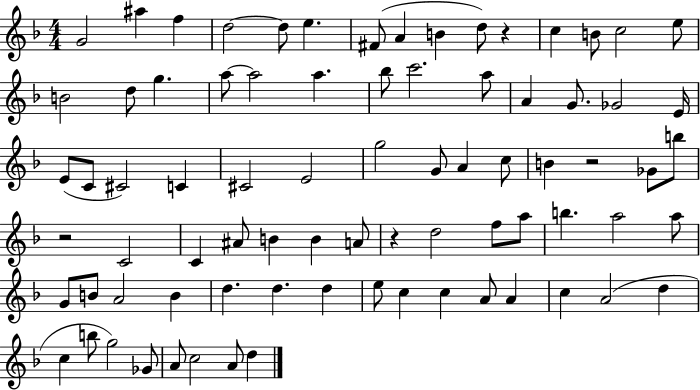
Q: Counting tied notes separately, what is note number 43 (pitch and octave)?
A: A#4